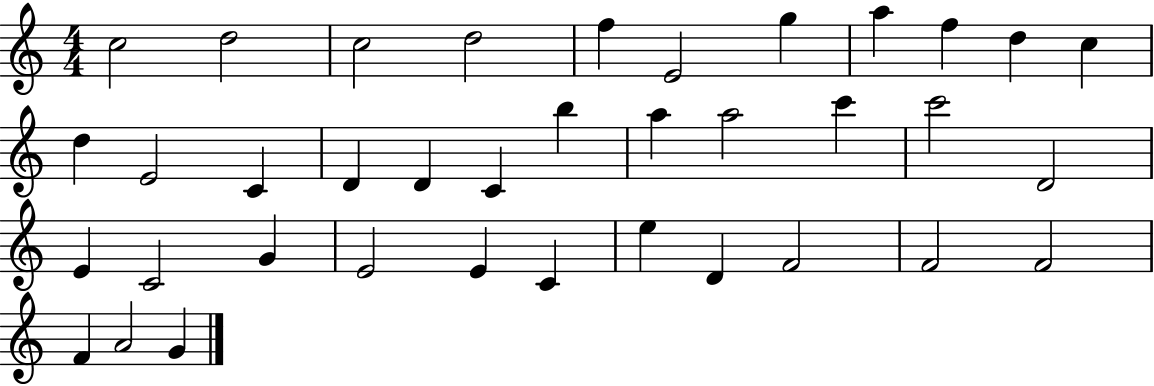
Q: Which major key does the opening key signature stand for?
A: C major